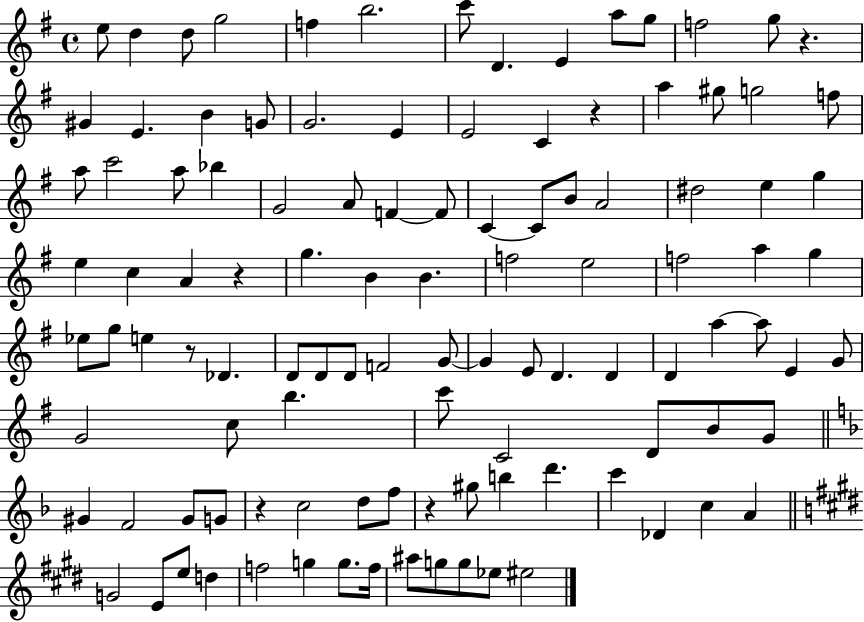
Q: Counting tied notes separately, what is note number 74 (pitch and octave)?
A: C4